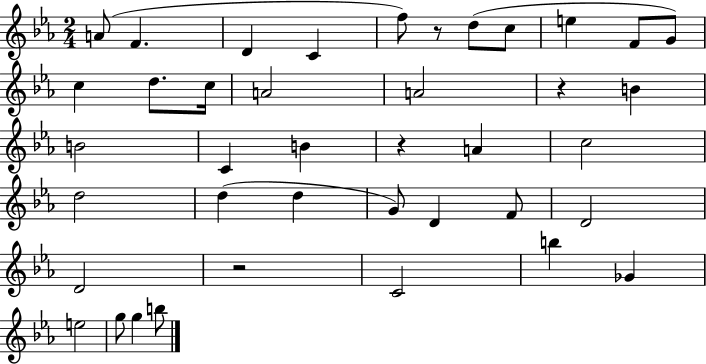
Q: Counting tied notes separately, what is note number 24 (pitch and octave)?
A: D5